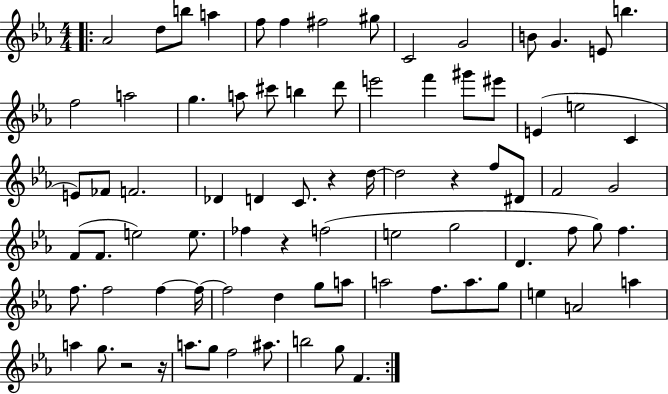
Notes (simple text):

Ab4/h D5/e B5/e A5/q F5/e F5/q F#5/h G#5/e C4/h G4/h B4/e G4/q. E4/e B5/q. F5/h A5/h G5/q. A5/e C#6/e B5/q D6/e E6/h F6/q G#6/e E#6/e E4/q E5/h C4/q E4/e Fb4/e F4/h. Db4/q D4/q C4/e. R/q D5/s D5/h R/q F5/e D#4/e F4/h G4/h F4/e F4/e. E5/h E5/e. Fb5/q R/q F5/h E5/h G5/h D4/q. F5/e G5/e F5/q. F5/e. F5/h F5/q F5/s F5/h D5/q G5/e A5/e A5/h F5/e. A5/e. G5/e E5/q A4/h A5/q A5/q G5/e. R/h R/s A5/e. G5/e F5/h A#5/e. B5/h G5/e F4/q.